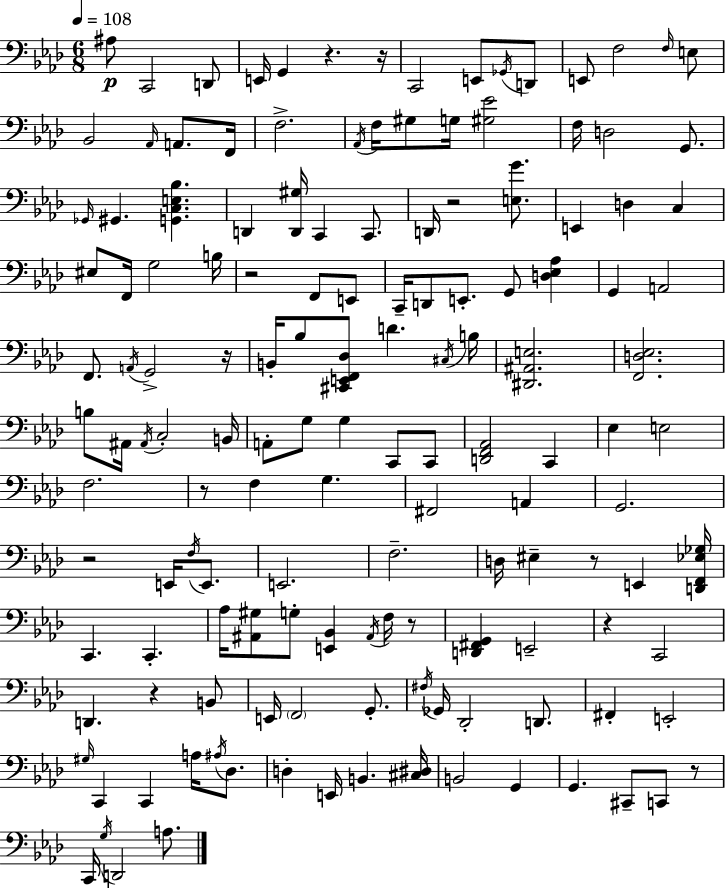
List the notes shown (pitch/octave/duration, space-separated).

A#3/e C2/h D2/e E2/s G2/q R/q. R/s C2/h E2/e {Gb2/s} D2/e E2/e F3/h {F3/s} E3/e Bb2/h {Ab2/s} A2/e. F2/s F3/h. {Ab2/s} F3/s G#3/e G3/s [G#3,Eb4]/h F3/s D3/h G2/e. {Gb2/s} G#2/q. [G2,C3,E3,Bb3]/q. D2/q [D2,G#3]/s C2/q C2/e. D2/s R/h [E3,G4]/e. E2/q D3/q C3/q E#3/e F2/s G3/h B3/s R/h F2/e E2/e C2/s D2/e E2/e. G2/e [D3,Eb3,Ab3]/q G2/q A2/h F2/e. {A2/s} G2/h R/s B2/s Bb3/e [C#2,E2,F2,Db3]/e D4/q. {C#3/s} B3/s [D#2,A#2,E3]/h. [F2,D3,Eb3]/h. B3/e A#2/s {A#2/s} C3/h B2/s A2/e G3/e G3/q C2/e C2/e [D2,F2,Ab2]/h C2/q Eb3/q E3/h F3/h. R/e F3/q G3/q. F#2/h A2/q G2/h. R/h E2/s {F3/s} E2/e. E2/h. F3/h. D3/s E#3/q R/e E2/q [D2,F2,Eb3,Gb3]/s C2/q. C2/q. Ab3/s [A#2,G#3]/e G3/e [E2,Bb2]/q {A#2/s} F3/s R/e [D2,F#2,G2]/q E2/h R/q C2/h D2/q. R/q B2/e E2/s F2/h G2/e. {F#3/s} Gb2/s Db2/h D2/e. F#2/q E2/h {G#3/s} C2/q C2/q A3/s {A#3/s} Db3/e. D3/q E2/s B2/q. [C#3,D#3]/s B2/h G2/q G2/q. C#2/e C2/e R/e C2/s {G3/s} D2/h A3/e.